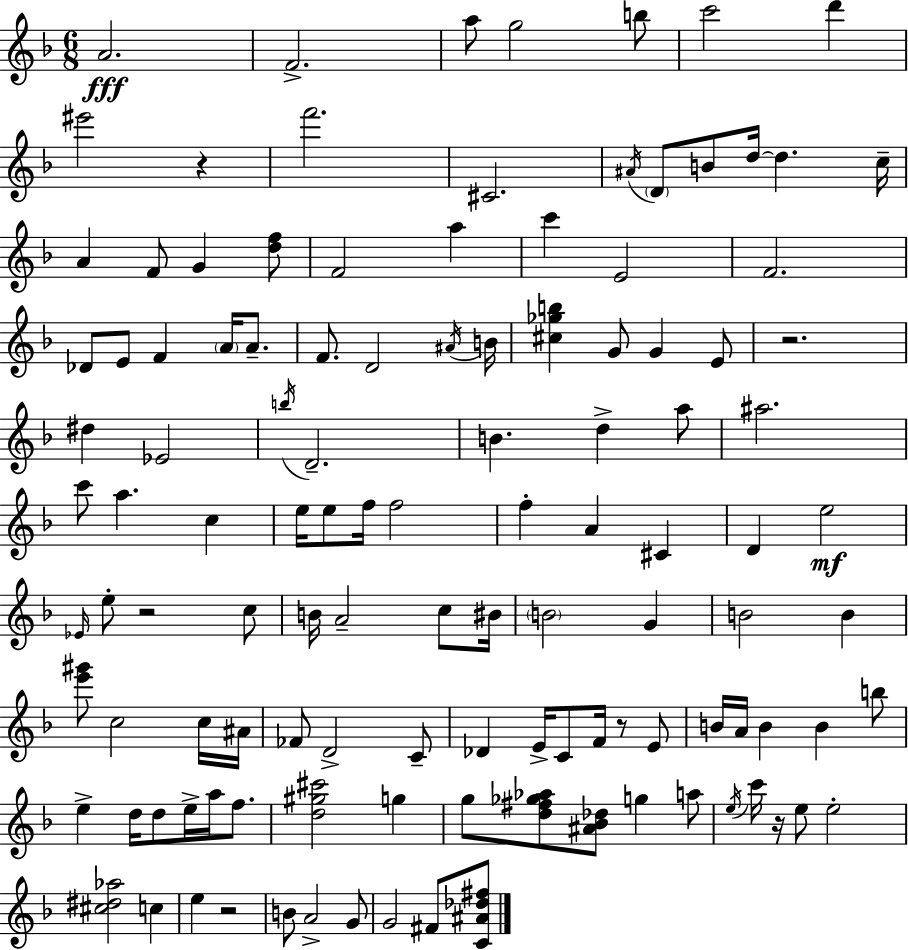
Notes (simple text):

A4/h. F4/h. A5/e G5/h B5/e C6/h D6/q E#6/h R/q F6/h. C#4/h. {A#4/s} D4/e B4/e D5/s D5/q. C5/s A4/q F4/e G4/q [D5,F5]/e F4/h A5/q C6/q E4/h F4/h. Db4/e E4/e F4/q A4/s A4/e. F4/e. D4/h {A#4/s} B4/s [C#5,Gb5,B5]/q G4/e G4/q E4/e R/h. D#5/q Eb4/h {B5/s} D4/h. B4/q. D5/q A5/e A#5/h. C6/e A5/q. C5/q E5/s E5/e F5/s F5/h F5/q A4/q C#4/q D4/q E5/h {Eb4/s} E5/e R/h C5/e B4/s A4/h C5/e B#4/s B4/h G4/q B4/h B4/q [E6,G#6]/e C5/h C5/s A#4/s Fb4/e D4/h C4/e Db4/q E4/s C4/e F4/s R/e E4/e B4/s A4/s B4/q B4/q B5/e E5/q D5/s D5/e E5/s A5/s F5/e. [D5,G#5,C#6]/h G5/q G5/e [D5,F#5,Gb5,Ab5]/e [A#4,Bb4,Db5]/e G5/q A5/e {E5/s} C6/s R/s E5/e E5/h [C#5,D#5,Ab5]/h C5/q E5/q R/h B4/e A4/h G4/e G4/h F#4/e [C4,A#4,Db5,F#5]/e